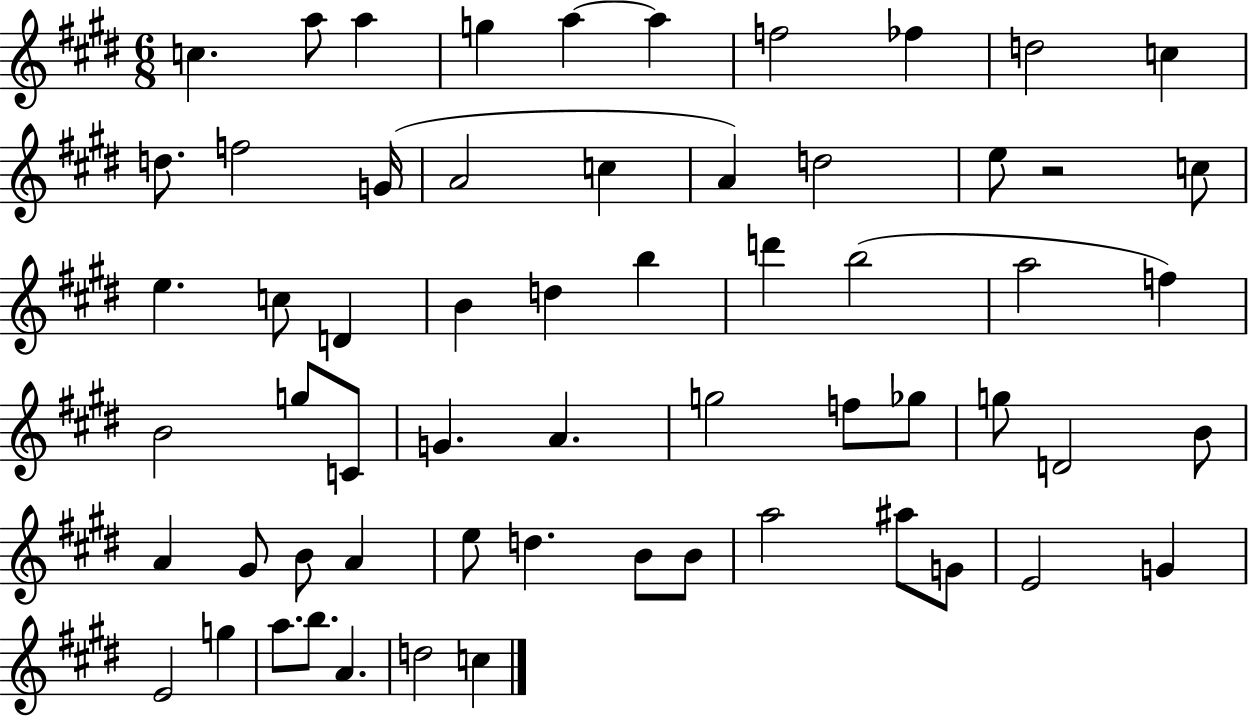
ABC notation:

X:1
T:
M:6/8
L:1/8
K:E
=c3 a a2 | =g2 a2- a2 | =f4 _f2 | =d4 =c2 |
=d3/2 =f4 (=G/2 | A4 =c2 | A2) =d4 | e z4 =c |
e3 =c =D2 | B2 =d2 b2 | =d'2 (b4 | a4 =f2) |
B4 =g =C | =G3 A3 | =g4 =f _g | =g =D4 B |
A2 G B A2 | e =d3 B B | a4 ^a =G | E4 =G2 |
E4 =g2 | a3/2 b3/2 A3 | =d4 =c2 |]